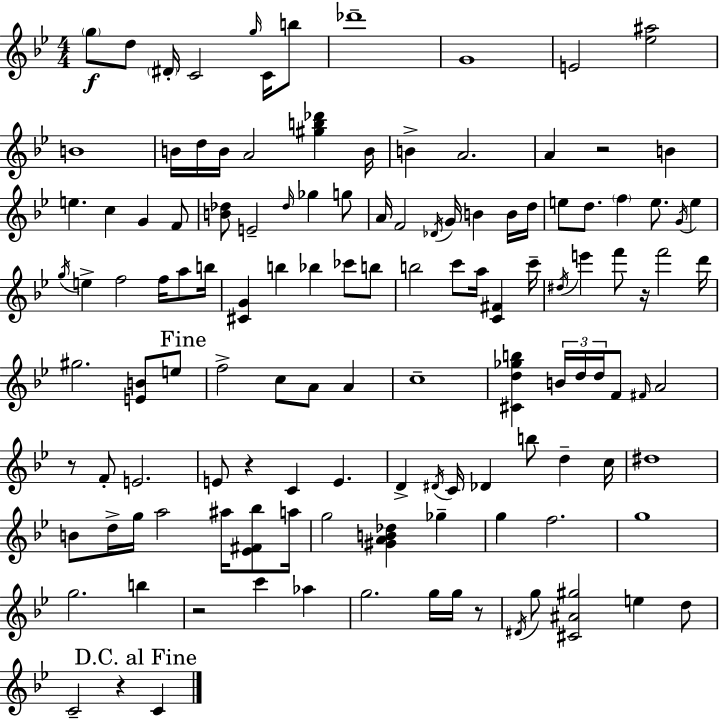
{
  \clef treble
  \numericTimeSignature
  \time 4/4
  \key bes \major
  \parenthesize g''8\f d''8 \parenthesize dis'16-. c'2 \grace { g''16 } c'16 b''8 | des'''1-- | g'1 | e'2 <ees'' ais''>2 | \break b'1 | b'16 d''16 b'16 a'2 <gis'' b'' des'''>4 b'16 | b'4-> a'2. | a'4 r2 b'4 | \break e''4. c''4 g'4 f'8 | <b' des''>8 e'2-- \grace { des''16 } ges''4 g''8 | a'16 f'2 \acciaccatura { des'16 } g'16 b'4 b'16 d''16 | e''8 d''8. \parenthesize f''4 e''8. \acciaccatura { g'16 } e''4 | \break \acciaccatura { g''16 } e''4-> f''2 f''16 a''8 b''16 | <cis' g'>4 b''4 bes''4 ces'''8 b''8 | b''2 c'''8 a''16 <c' fis'>4 c'''16-- | \acciaccatura { dis''16 } e'''4 f'''8 r16 f'''2 d'''16 | \break gis''2. <e' b'>8 e''8 | \once \override Score.RehearsalMark.break-visibility = #begin-of-line-invisible \once \override Score.RehearsalMark.self-alignment-X = #RIGHT \mark "Fine" f''2-> c''8 a'8 a'4 | c''1-- | <cis' d'' ges'' b''>4 \tuplet 3/2 { b'16 d''16 d''16 } f'8 \grace { fis'16 } a'2 | \break r8 f'8-. e'2. | e'8 r4 c'4 e'4. | d'4-> \acciaccatura { dis'16 } c'16 des'4 b''8 d''4-- c''16 | dis''1 | \break b'8 d''16-> g''16 a''2 ais''16 <ees' fis' bes''>8 a''16 | g''2 <gis' a' b' des''>4 ges''4-- | g''4 f''2. | g''1 | \break g''2. b''4 | r2 c'''4 aes''4 | g''2. g''16 g''16 r8 | \acciaccatura { dis'16 } g''8 <cis' ais' gis''>2 e''4 d''8 | \break c'2-- r4 c'4 | \once \override Score.RehearsalMark.break-visibility = #begin-of-line-invisible \once \override Score.RehearsalMark.self-alignment-X = #RIGHT \mark "D.C. al Fine" \bar "|."
}